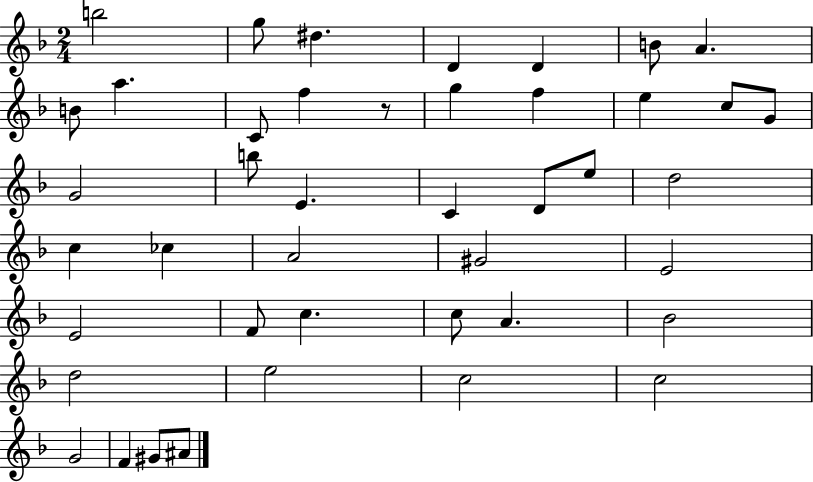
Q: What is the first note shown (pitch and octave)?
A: B5